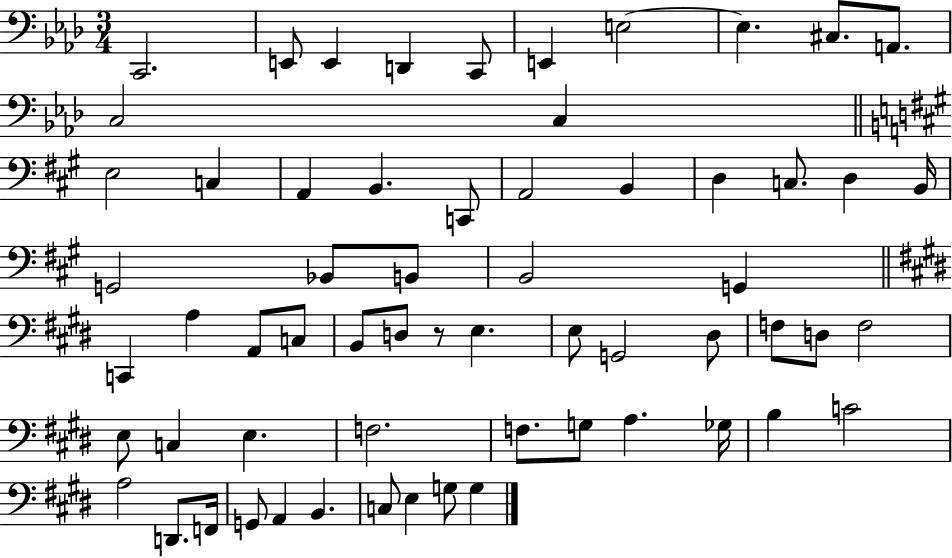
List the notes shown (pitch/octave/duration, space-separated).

C2/h. E2/e E2/q D2/q C2/e E2/q E3/h E3/q. C#3/e. A2/e. C3/h C3/q E3/h C3/q A2/q B2/q. C2/e A2/h B2/q D3/q C3/e. D3/q B2/s G2/h Bb2/e B2/e B2/h G2/q C2/q A3/q A2/e C3/e B2/e D3/e R/e E3/q. E3/e G2/h D#3/e F3/e D3/e F3/h E3/e C3/q E3/q. F3/h. F3/e. G3/e A3/q. Gb3/s B3/q C4/h A3/h D2/e. F2/s G2/e A2/q B2/q. C3/e E3/q G3/e G3/q